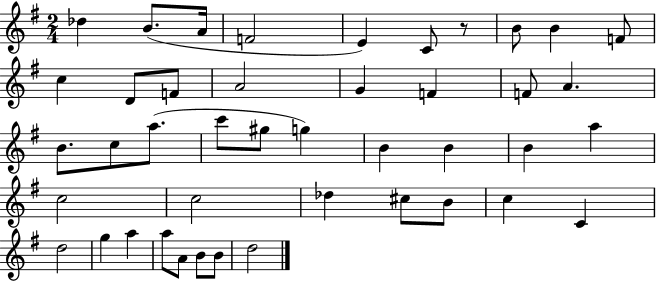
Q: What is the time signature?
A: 2/4